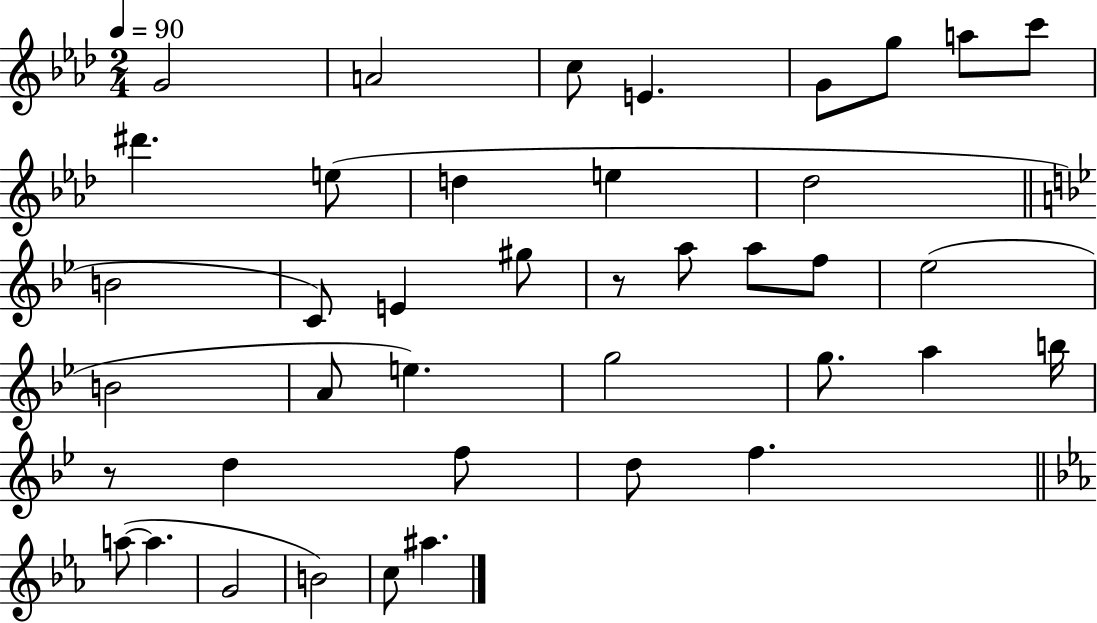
G4/h A4/h C5/e E4/q. G4/e G5/e A5/e C6/e D#6/q. E5/e D5/q E5/q Db5/h B4/h C4/e E4/q G#5/e R/e A5/e A5/e F5/e Eb5/h B4/h A4/e E5/q. G5/h G5/e. A5/q B5/s R/e D5/q F5/e D5/e F5/q. A5/e A5/q. G4/h B4/h C5/e A#5/q.